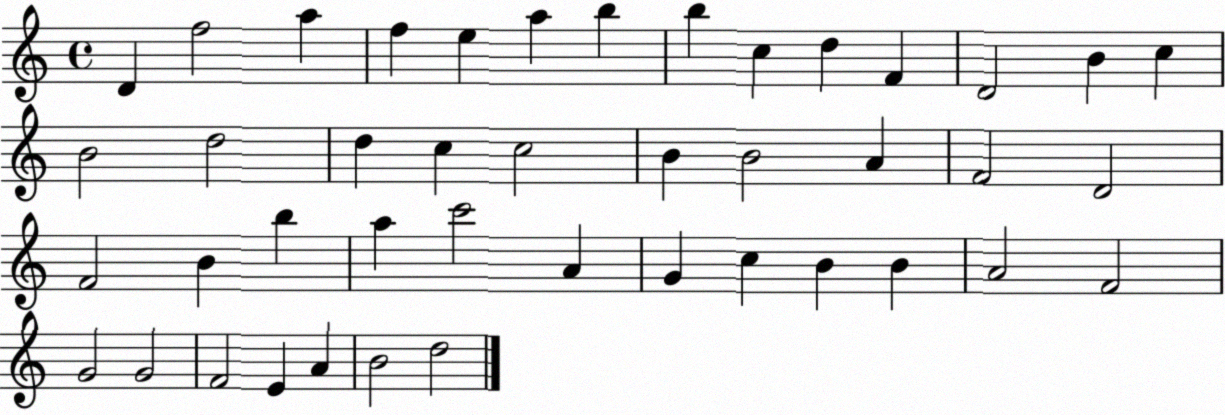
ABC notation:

X:1
T:
M:C
L:1/8
K:C
D2 f4 a2 | f2 e2 a2 b2 | b2 c2 d2 F2 | D4 B2 c2 |
B4 d4 | d2 c2 c4 | B2 B4 A2 | F4 D4 |
F4 B2 b2 | a2 c'4 A2 | G2 c2 B2 B2 | A4 F4 |
G4 G4 | F4 E2 A2 | B4 d4 |]